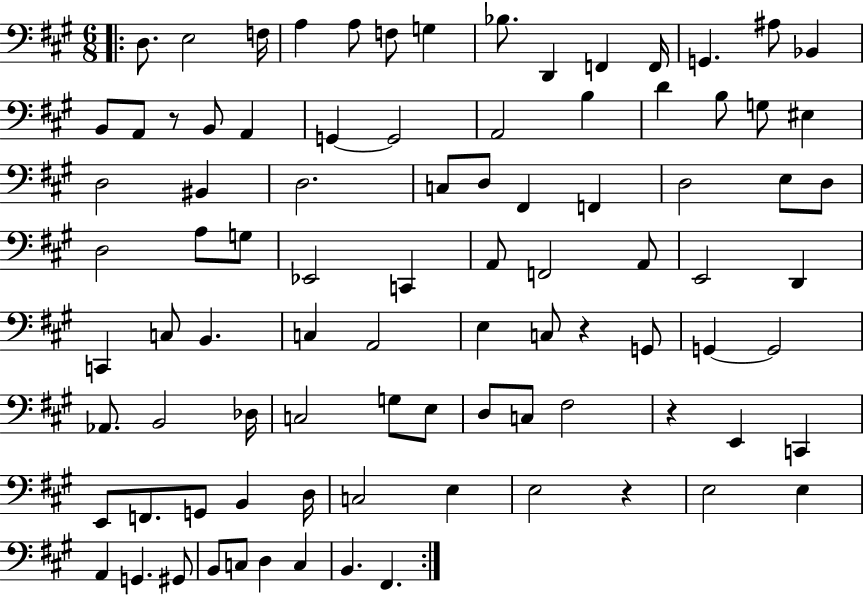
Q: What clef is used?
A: bass